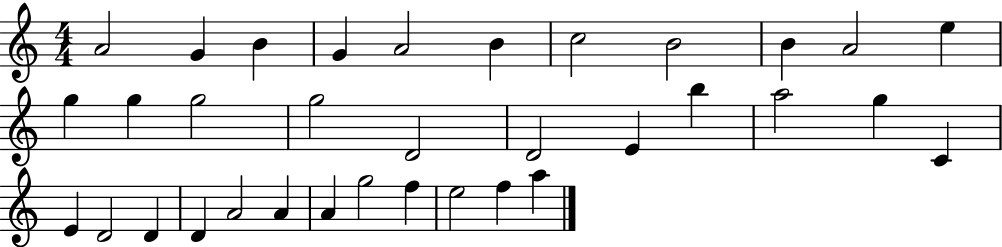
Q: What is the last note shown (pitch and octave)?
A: A5